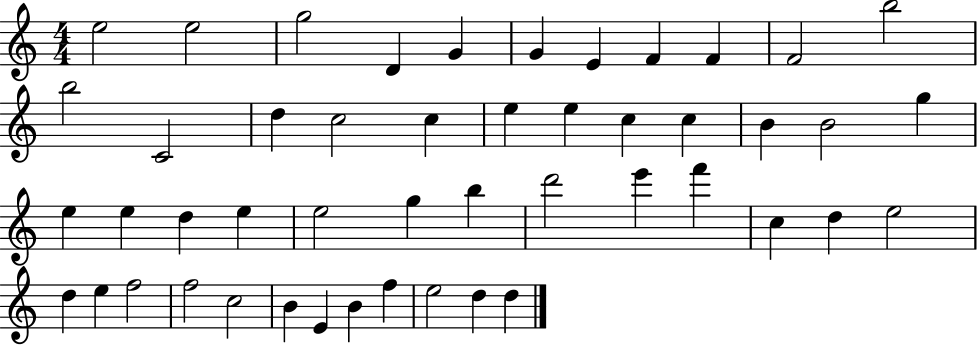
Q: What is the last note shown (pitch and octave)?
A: D5